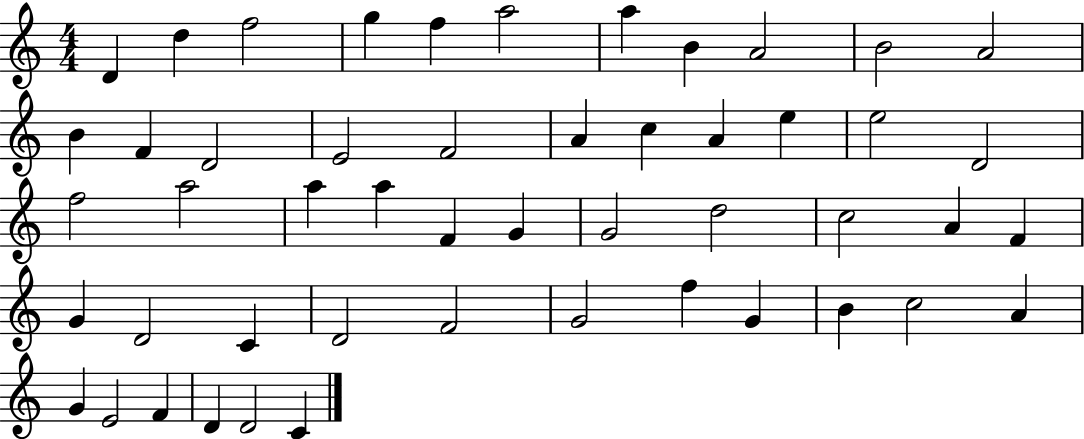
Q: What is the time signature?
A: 4/4